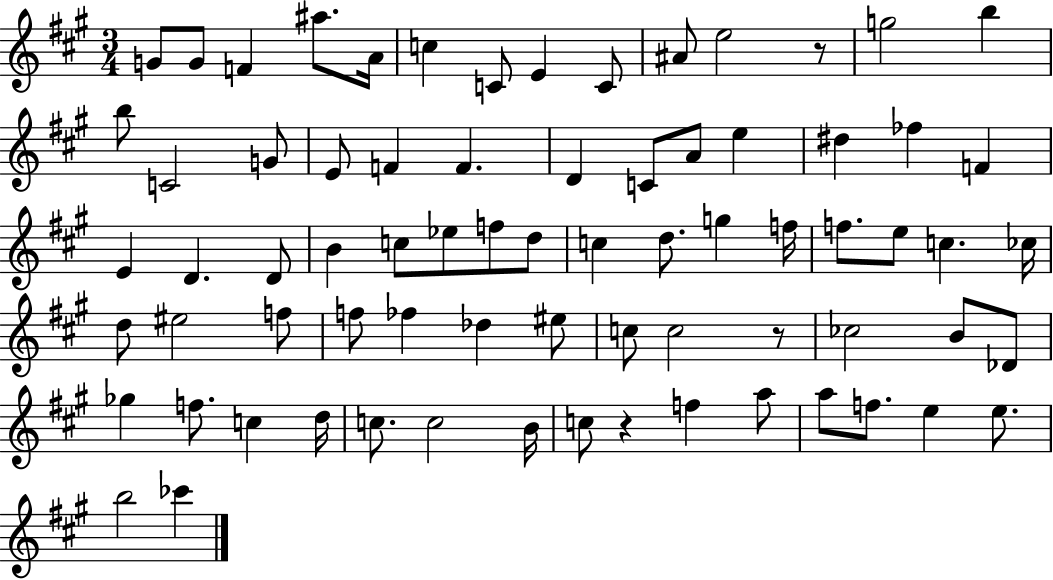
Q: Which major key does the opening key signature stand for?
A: A major